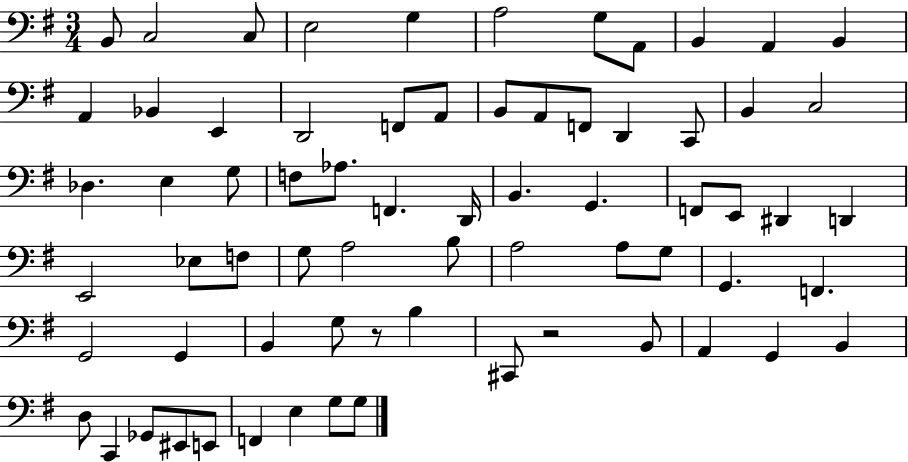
B2/e C3/h C3/e E3/h G3/q A3/h G3/e A2/e B2/q A2/q B2/q A2/q Bb2/q E2/q D2/h F2/e A2/e B2/e A2/e F2/e D2/q C2/e B2/q C3/h Db3/q. E3/q G3/e F3/e Ab3/e. F2/q. D2/s B2/q. G2/q. F2/e E2/e D#2/q D2/q E2/h Eb3/e F3/e G3/e A3/h B3/e A3/h A3/e G3/e G2/q. F2/q. G2/h G2/q B2/q G3/e R/e B3/q C#2/e R/h B2/e A2/q G2/q B2/q D3/e C2/q Gb2/e E#2/e E2/e F2/q E3/q G3/e G3/e